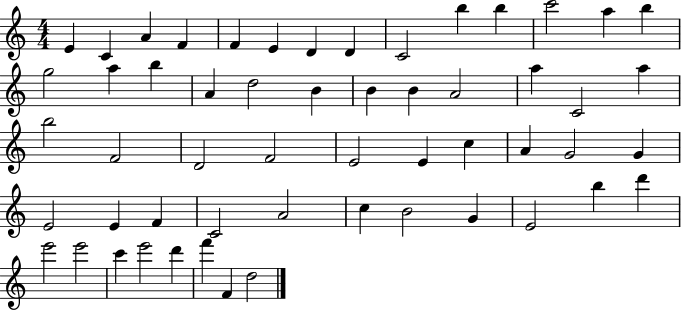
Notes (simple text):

E4/q C4/q A4/q F4/q F4/q E4/q D4/q D4/q C4/h B5/q B5/q C6/h A5/q B5/q G5/h A5/q B5/q A4/q D5/h B4/q B4/q B4/q A4/h A5/q C4/h A5/q B5/h F4/h D4/h F4/h E4/h E4/q C5/q A4/q G4/h G4/q E4/h E4/q F4/q C4/h A4/h C5/q B4/h G4/q E4/h B5/q D6/q E6/h E6/h C6/q E6/h D6/q F6/q F4/q D5/h